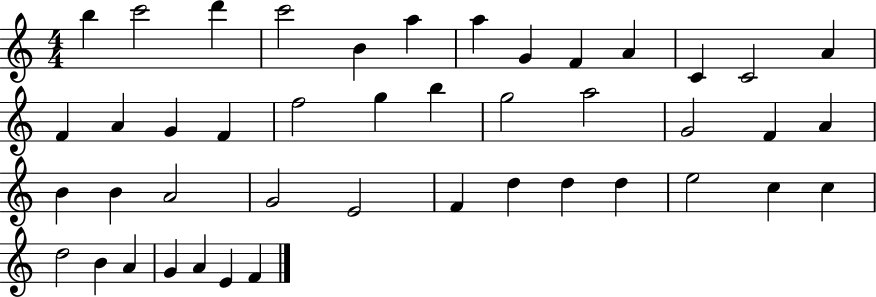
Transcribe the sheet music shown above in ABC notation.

X:1
T:
M:4/4
L:1/8
K:C
b2 c'4 d'2 | c'4 B2 a2 | a2 G2 F2 A2 | C2 C4 A2 |
F2 A2 G2 F2 | f4 g2 b2 | g4 a4 | G4 F2 A2 |
B2 B2 A4 | G4 E4 | F2 d2 d2 d2 | e4 c2 c2 |
d4 B2 A2 | G2 A2 E2 F2 |]